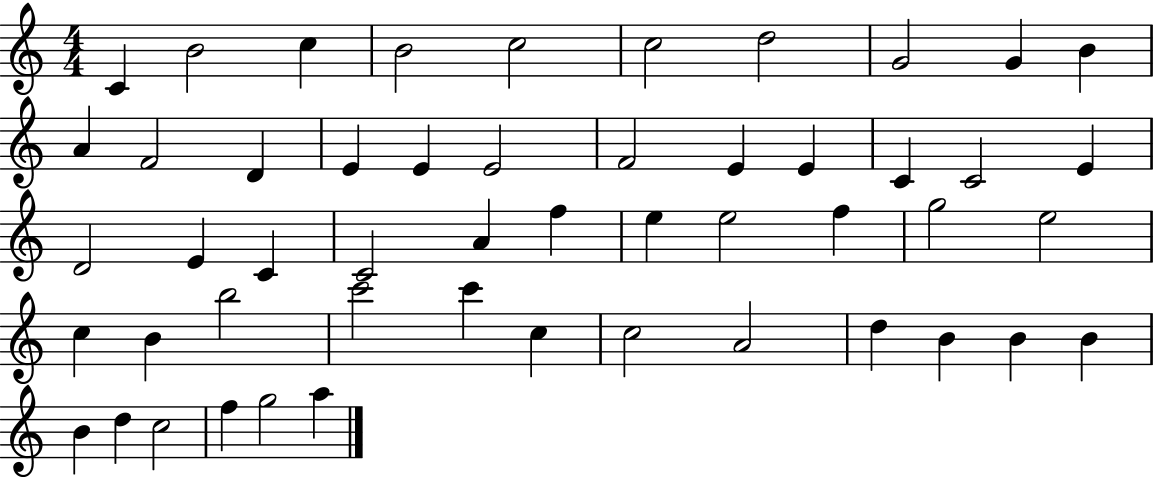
X:1
T:
M:4/4
L:1/8
K:C
C2 B4 c2 | B4 c4 | c4 d4 | G4 G2 B2 |
A2 F4 D2 | E2 E2 E4 | F4 E2 E2 | C2 C4 E2 |
D4 E2 C2 | C4 A2 f2 | e2 e4 f2 | g4 e4 |
c2 B2 b4 | c'4 c'2 c2 | c4 A4 | d2 B2 B2 B2 |
B2 d2 c4 | f2 g4 a2 |]